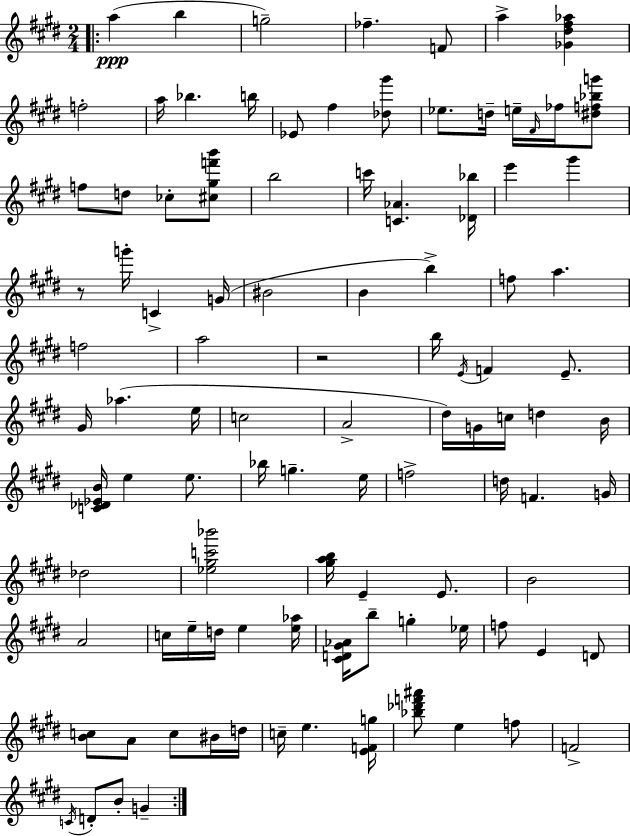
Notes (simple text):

A5/q B5/q G5/h Fb5/q. F4/e A5/q [Gb4,D#5,F#5,Ab5]/q F5/h A5/s Bb5/q. B5/s Eb4/e F#5/q [Db5,G#6]/e Eb5/e. D5/s E5/s {F#4/s} Fb5/s [D#5,F5,Bb5,G6]/e F5/e D5/e Cb5/e [C#5,G#5,F6,B6]/e B5/h C6/s [C4,Ab4]/q. [Db4,Bb5]/s E6/q G#6/q R/e G6/s C4/q G4/s B#4/h B4/q B5/q F5/e A5/q. F5/h A5/h R/h B5/s {E4/s} F4/q E4/e. G#4/s Ab5/q. E5/s C5/h A4/h D#5/s G4/s C5/s D5/q B4/s [C4,Db4,Eb4,B4]/s E5/q E5/e. Bb5/s G5/q. E5/s F5/h D5/s F4/q. G4/s Db5/h [Eb5,G#5,C6,Bb6]/h [G#5,A5,B5]/s E4/q E4/e. B4/h A4/h C5/s E5/s D5/s E5/q [E5,Ab5]/s [C#4,D4,G#4,Ab4]/s B5/e G5/q Eb5/s F5/e E4/q D4/e [B4,C5]/e A4/e C5/e B#4/s D5/s C5/s E5/q. [E4,F4,G5]/s [Bb5,Db6,F6,A#6]/e E5/q F5/e F4/h {C4/s} D4/e B4/e G4/q